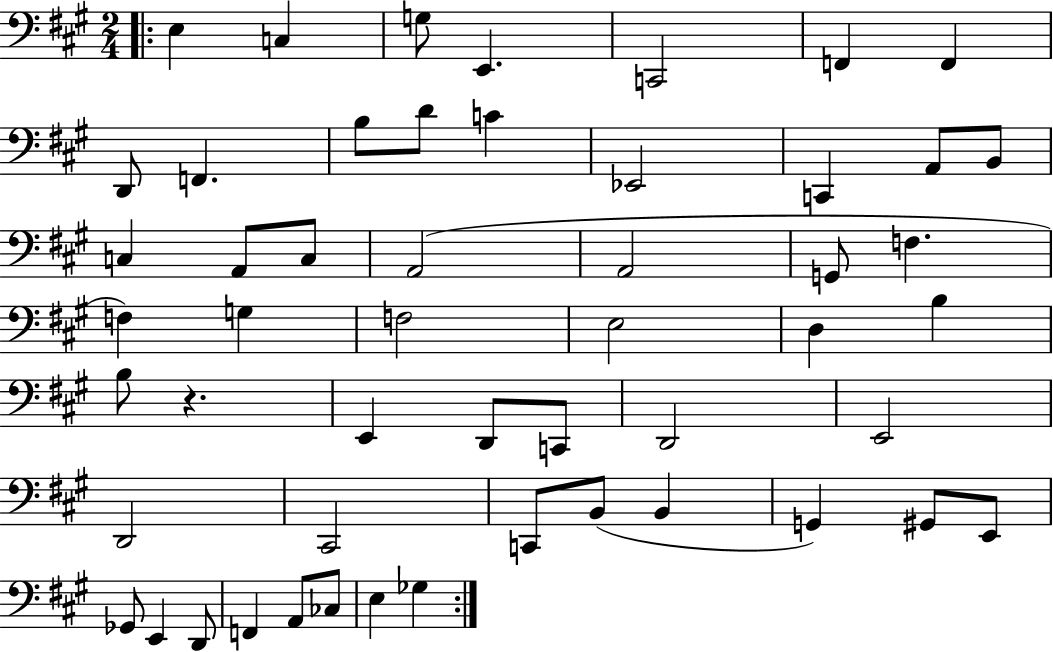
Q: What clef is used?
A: bass